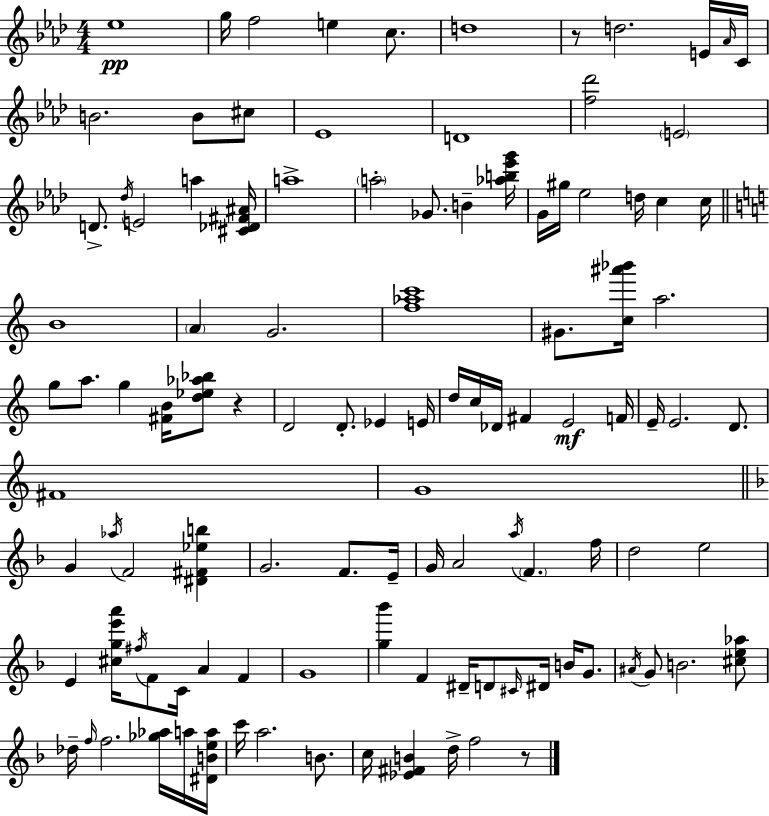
X:1
T:
M:4/4
L:1/8
K:Fm
!pp!e8 | g/2 f4 =e2 c3/2 | =d8 | z =d6 =E/2 {A/2} C/2 |
=B6 =B ^c | E8 | =D8 | [fd']4 =E4 |
!accent!=D3/2 {/_d/2} =E4 =a2 [^C_D^F^A]/2 | !accent!=a8 | .=a4 _G3/2 !tenuto!=B2 [_a=be'=g']/2 | G/2 ^g/2 e4 =d/2 c2 c/2 ||
K:C
B8 | A2 G6 | [f_ac']8 | ^G3/2 [c^a'_b']/2 =a6 |
g a3/2 g2 [^FB]/2 [d_e_a_b] z2 | D4 .D3/2 _E2 =E/2 | d/2 c/2 _D/2 ^F2 !mf!E4 =F/2 | !tenuto!E/2 E6 D3/2 |
^F8 | G8 ||
K:F
G2 {/_a/2} F4 [^D^F_e=b]2 | G6 F3/2 !tenuto!E/2 | G/2 A4 {/a/2} F3 f/2 | d4 e4 |
E2 [^cge'a']/2 {/^f/2} =F =C/2 A2 =F2 | G8 | [gb']2 F2 !tenuto!^D/2 =D {^C/2} ^D/2 =B/2 G3/2 | {/^A/2} G =B6 [^ce_a] |
!tenuto!_d/2 {f/2} f6 [_g_a]/2 =a/2 [^D=Be=a]/2 | c'/2 a6 =B3/2 | c/2 [_E^F=B]2 !accent!d/2 =f4 z |]